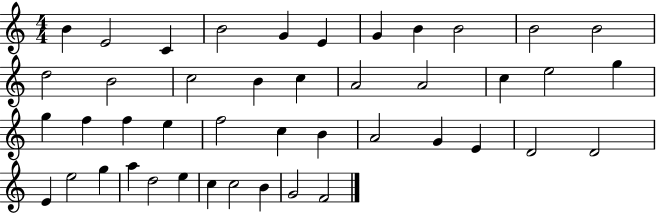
B4/q E4/h C4/q B4/h G4/q E4/q G4/q B4/q B4/h B4/h B4/h D5/h B4/h C5/h B4/q C5/q A4/h A4/h C5/q E5/h G5/q G5/q F5/q F5/q E5/q F5/h C5/q B4/q A4/h G4/q E4/q D4/h D4/h E4/q E5/h G5/q A5/q D5/h E5/q C5/q C5/h B4/q G4/h F4/h